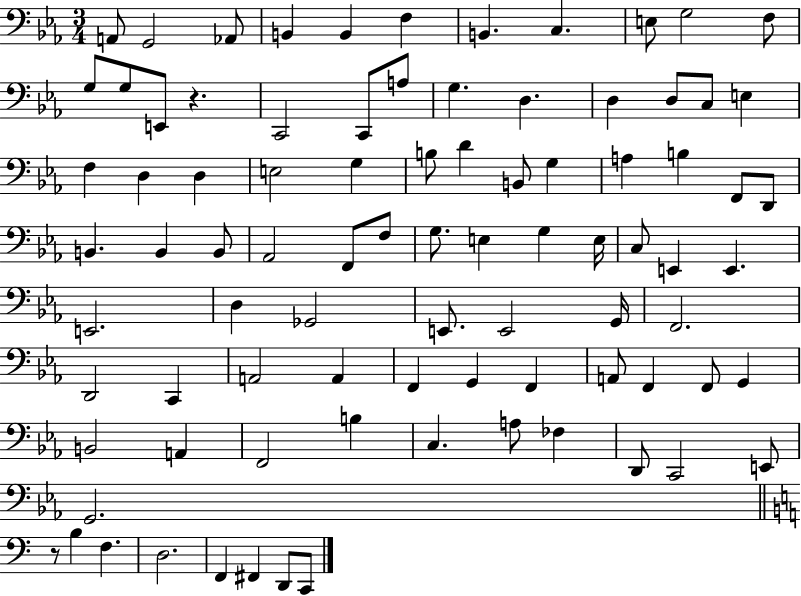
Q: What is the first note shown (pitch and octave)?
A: A2